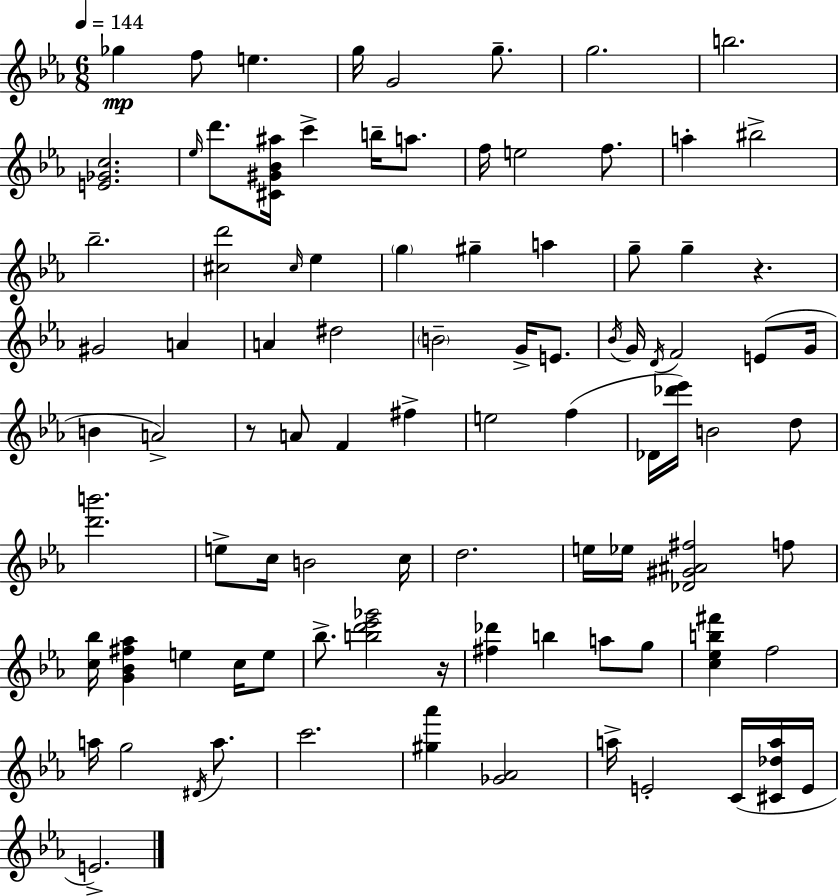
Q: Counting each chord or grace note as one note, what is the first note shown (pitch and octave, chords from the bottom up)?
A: Gb5